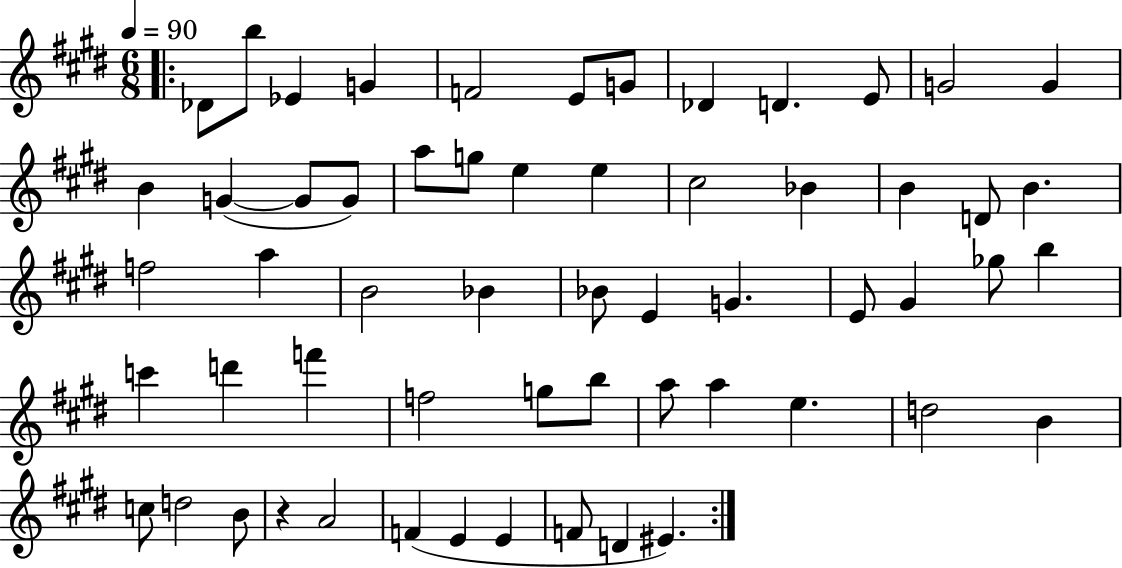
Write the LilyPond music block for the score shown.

{
  \clef treble
  \numericTimeSignature
  \time 6/8
  \key e \major
  \tempo 4 = 90
  \repeat volta 2 { \bar ".|:" des'8 b''8 ees'4 g'4 | f'2 e'8 g'8 | des'4 d'4. e'8 | g'2 g'4 | \break b'4 g'4~( g'8 g'8) | a''8 g''8 e''4 e''4 | cis''2 bes'4 | b'4 d'8 b'4. | \break f''2 a''4 | b'2 bes'4 | bes'8 e'4 g'4. | e'8 gis'4 ges''8 b''4 | \break c'''4 d'''4 f'''4 | f''2 g''8 b''8 | a''8 a''4 e''4. | d''2 b'4 | \break c''8 d''2 b'8 | r4 a'2 | f'4( e'4 e'4 | f'8 d'4 eis'4.) | \break }
}